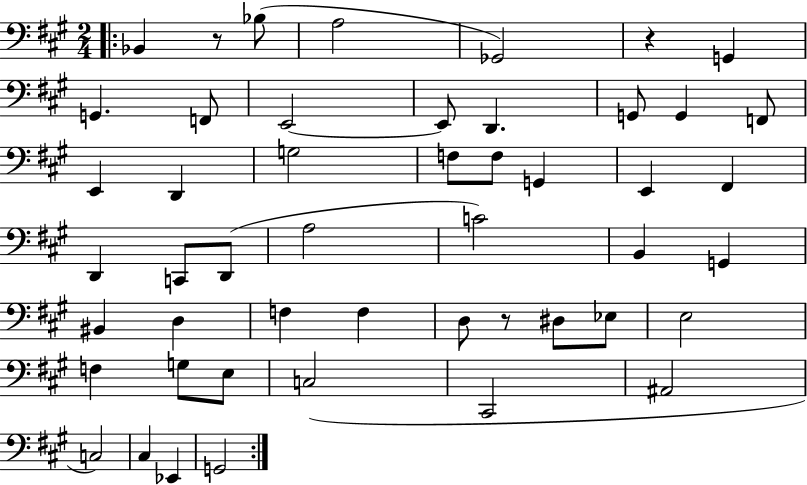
{
  \clef bass
  \numericTimeSignature
  \time 2/4
  \key a \major
  \repeat volta 2 { \bar ".|:" bes,4 r8 bes8( | a2 | ges,2) | r4 g,4 | \break g,4. f,8 | e,2~ | e,8 d,4. | g,8 g,4 f,8 | \break e,4 d,4 | g2 | f8 f8 g,4 | e,4 fis,4 | \break d,4 c,8 d,8( | a2 | c'2) | b,4 g,4 | \break bis,4 d4 | f4 f4 | d8 r8 dis8 ees8 | e2 | \break f4 g8 e8 | c2( | cis,2 | ais,2 | \break c2) | cis4 ees,4 | g,2 | }
}